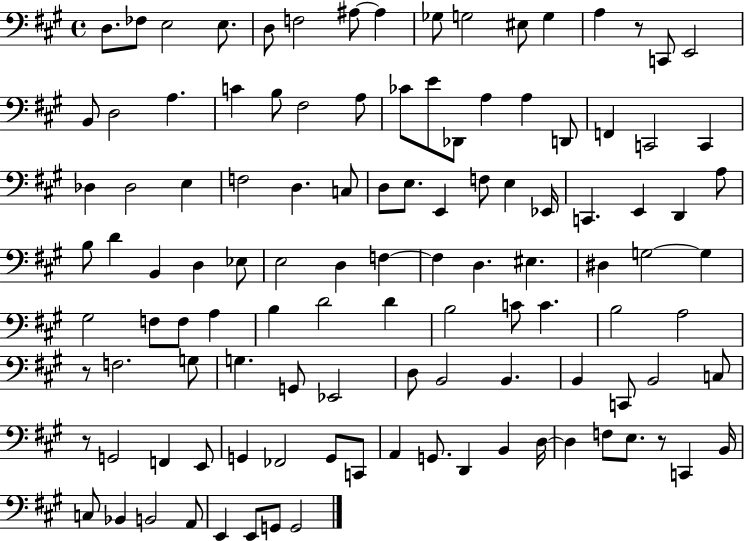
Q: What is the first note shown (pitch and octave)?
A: D3